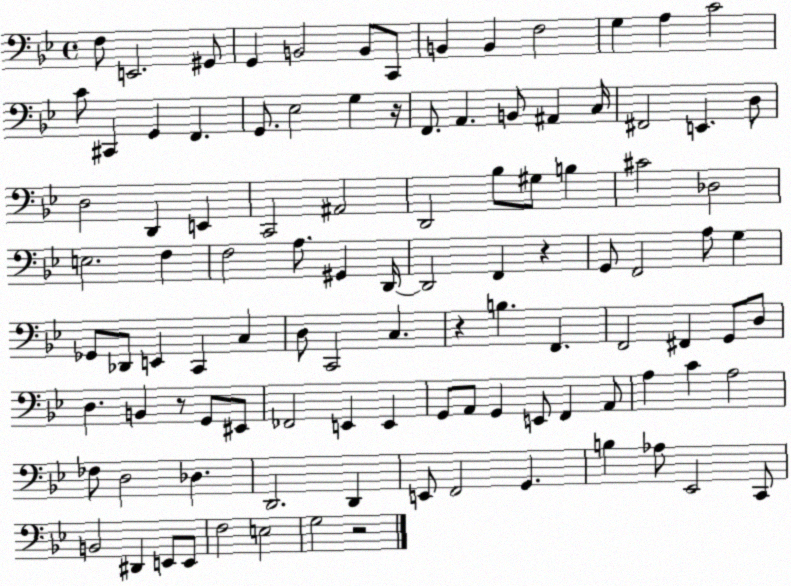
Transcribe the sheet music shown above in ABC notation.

X:1
T:
M:C
L:1/8
K:Bb clef=bass
F, =E,,6 ^G,, | G,,2 =B,,4 =B,, C,, | =B,,2 =B,,2 F,4 | G,2 A,2 C4 |
C ^C,,2 G,,2 F,,3 | G,,3/2 E,4 G,2 z/2 | F,,3/2 A,,3 =B,, ^A,,2 C,/2 | ^F,,4 =E,,3 D, |
D,4 D,,2 =E,,2 | C,,4 ^A,,4 | D,,4 B, ^G, =B,2 | ^C4 _D,4 |
=E,6 F,2 | F,4 A,3/2 ^G,,2 D,,/2- | D,,4 F,,2 z2 | G,, F,,4 A, G,2 |
_G,, _D,, =E,,2 C,,2 C,2 | D, C,,4 C,3 | z2 =B,3 F,,3 | F,,4 ^F,,2 G,, D, |
D,3 =B,,2 z G,, ^E,, | _F,,4 =E,,2 =E,,2 | G,, A,, G,,2 =E,, F,,2 A,, | A,2 C2 A,4 |
_F, D,4 _D,3 | D,,6 D,,2 | =E,, F,,4 G,,3 | =B,2 _A, E,,4 C,, |
=B,,4 ^D,,2 =E,, =E,, | F,4 =E,4 | G,4 z4 |]